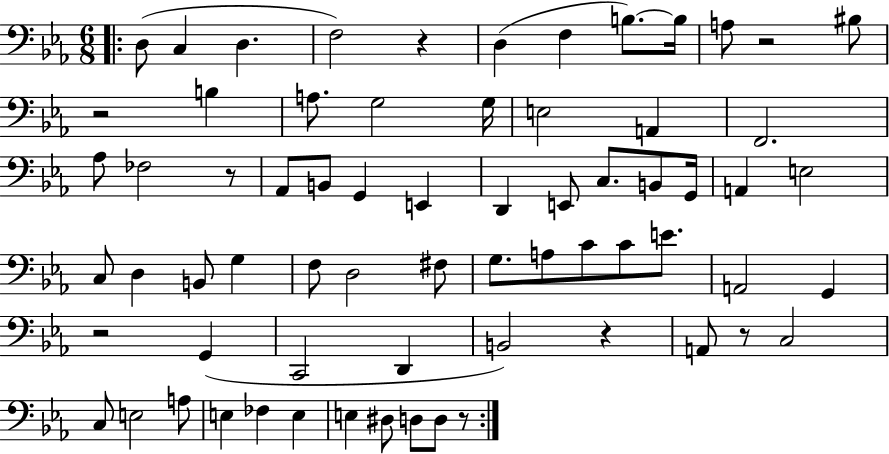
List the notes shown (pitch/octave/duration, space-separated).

D3/e C3/q D3/q. F3/h R/q D3/q F3/q B3/e. B3/s A3/e R/h B#3/e R/h B3/q A3/e. G3/h G3/s E3/h A2/q F2/h. Ab3/e Fb3/h R/e Ab2/e B2/e G2/q E2/q D2/q E2/e C3/e. B2/e G2/s A2/q E3/h C3/e D3/q B2/e G3/q F3/e D3/h F#3/e G3/e. A3/e C4/e C4/e E4/e. A2/h G2/q R/h G2/q C2/h D2/q B2/h R/q A2/e R/e C3/h C3/e E3/h A3/e E3/q Fb3/q E3/q E3/q D#3/e D3/e D3/e R/e